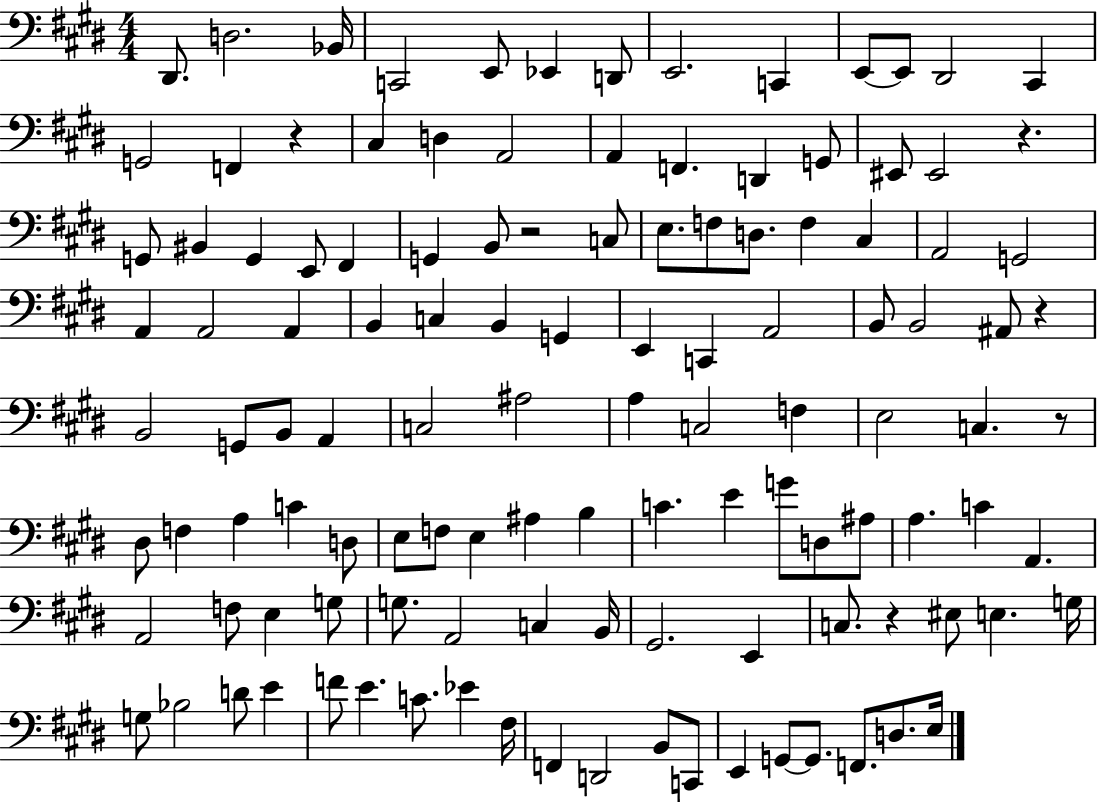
{
  \clef bass
  \numericTimeSignature
  \time 4/4
  \key e \major
  dis,8. d2. bes,16 | c,2 e,8 ees,4 d,8 | e,2. c,4 | e,8~ e,8 dis,2 cis,4 | \break g,2 f,4 r4 | cis4 d4 a,2 | a,4 f,4. d,4 g,8 | eis,8 eis,2 r4. | \break g,8 bis,4 g,4 e,8 fis,4 | g,4 b,8 r2 c8 | e8. f8 d8. f4 cis4 | a,2 g,2 | \break a,4 a,2 a,4 | b,4 c4 b,4 g,4 | e,4 c,4 a,2 | b,8 b,2 ais,8 r4 | \break b,2 g,8 b,8 a,4 | c2 ais2 | a4 c2 f4 | e2 c4. r8 | \break dis8 f4 a4 c'4 d8 | e8 f8 e4 ais4 b4 | c'4. e'4 g'8 d8 ais8 | a4. c'4 a,4. | \break a,2 f8 e4 g8 | g8. a,2 c4 b,16 | gis,2. e,4 | c8. r4 eis8 e4. g16 | \break g8 bes2 d'8 e'4 | f'8 e'4. c'8. ees'4 fis16 | f,4 d,2 b,8 c,8 | e,4 g,8~ g,8. f,8. d8. e16 | \break \bar "|."
}